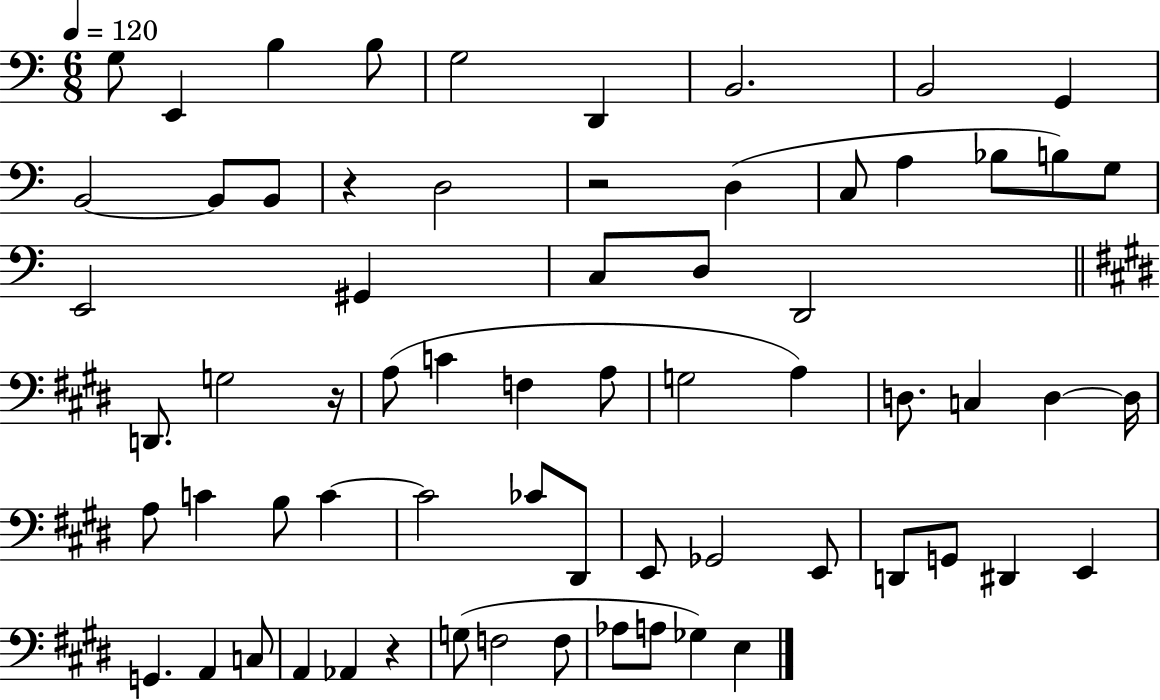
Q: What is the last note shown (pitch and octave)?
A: E3